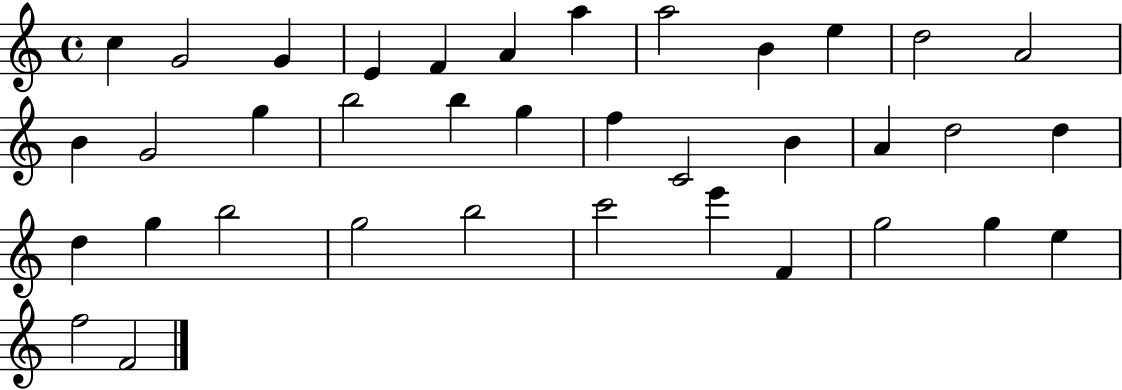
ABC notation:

X:1
T:
M:C
L:1/8
K:C
c2 G4 G2 | E2 F2 A2 a2 | a4 B2 e2 | d4 A4 |
B2 G4 g2 | b4 b2 g2 | f2 C4 B2 | A2 d4 d2 |
d2 g2 b4 | g4 b4 | c'4 e'2 F2 | g4 g2 e2 |
f4 F4 |]